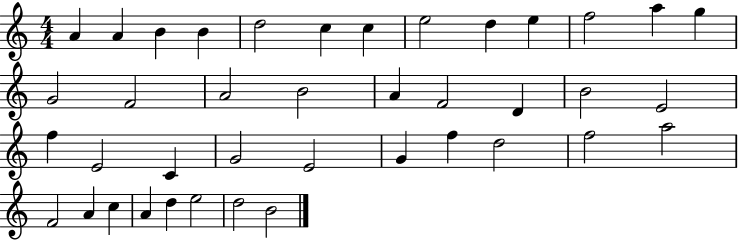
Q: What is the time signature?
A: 4/4